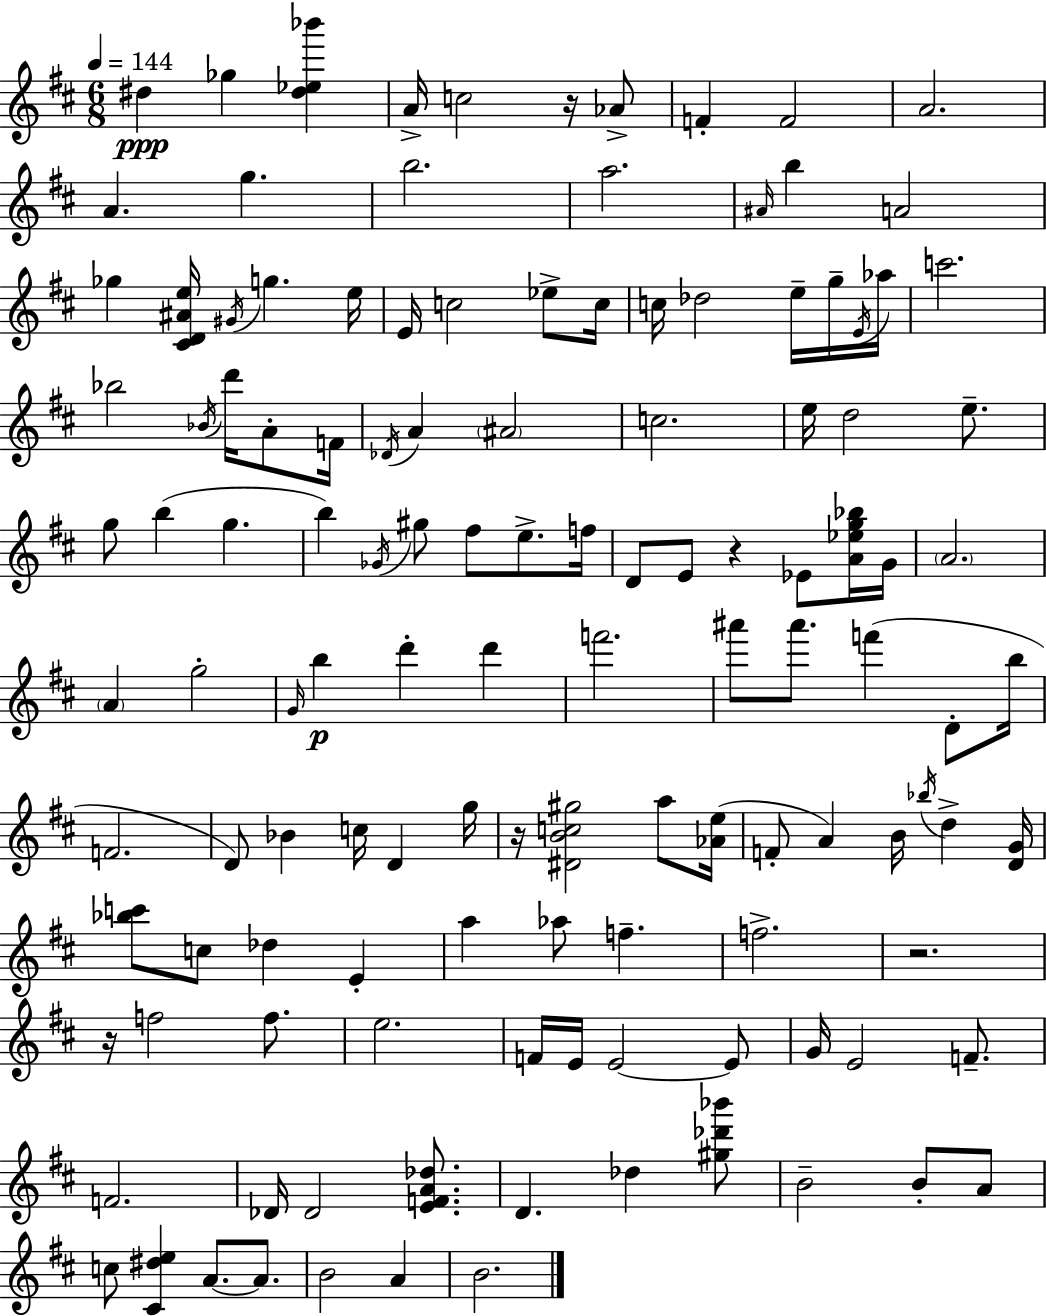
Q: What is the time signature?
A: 6/8